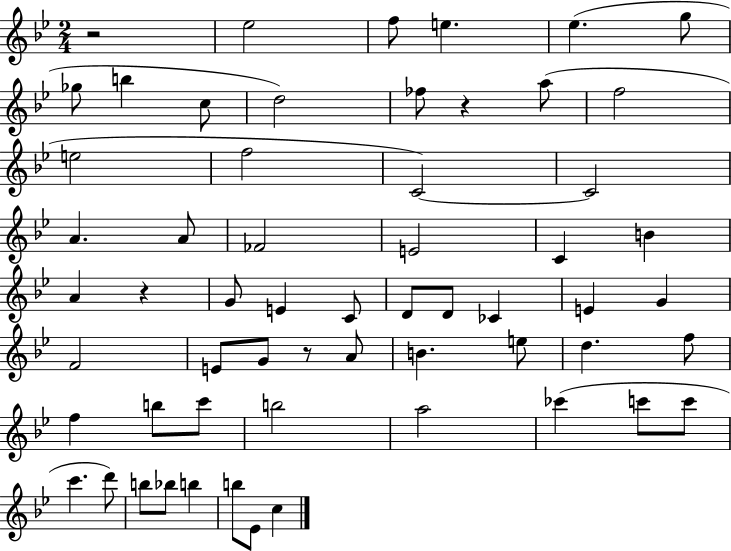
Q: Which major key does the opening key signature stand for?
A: Bb major